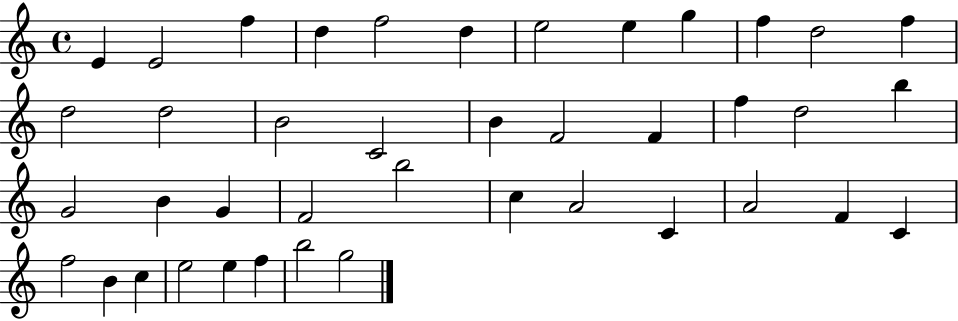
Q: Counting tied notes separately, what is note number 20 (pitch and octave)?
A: F5